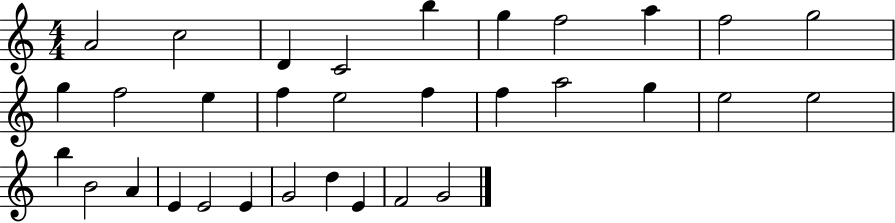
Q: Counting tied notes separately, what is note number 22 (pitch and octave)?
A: B5